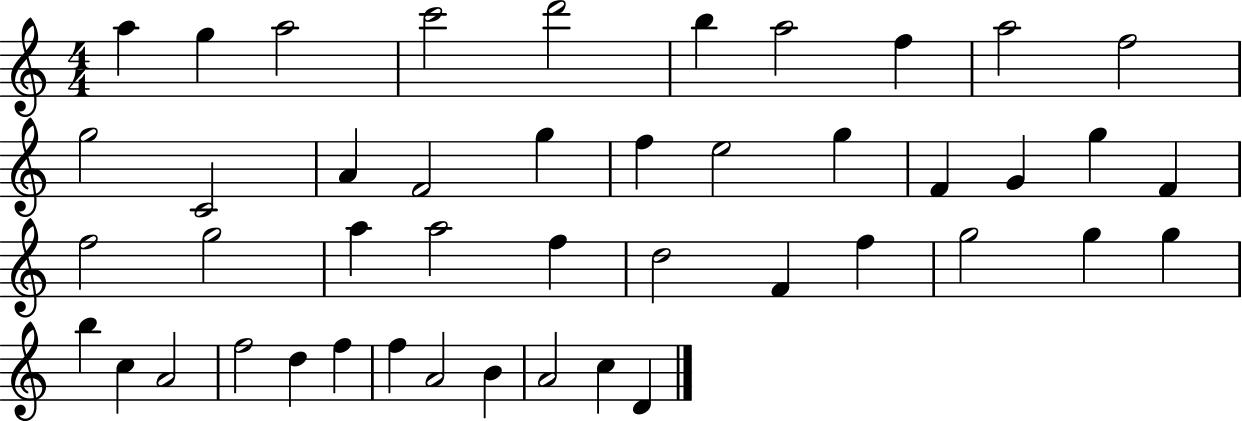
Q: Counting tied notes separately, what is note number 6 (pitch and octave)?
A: B5